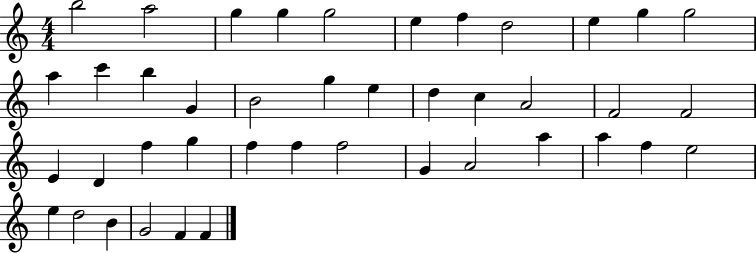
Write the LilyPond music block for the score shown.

{
  \clef treble
  \numericTimeSignature
  \time 4/4
  \key c \major
  b''2 a''2 | g''4 g''4 g''2 | e''4 f''4 d''2 | e''4 g''4 g''2 | \break a''4 c'''4 b''4 g'4 | b'2 g''4 e''4 | d''4 c''4 a'2 | f'2 f'2 | \break e'4 d'4 f''4 g''4 | f''4 f''4 f''2 | g'4 a'2 a''4 | a''4 f''4 e''2 | \break e''4 d''2 b'4 | g'2 f'4 f'4 | \bar "|."
}